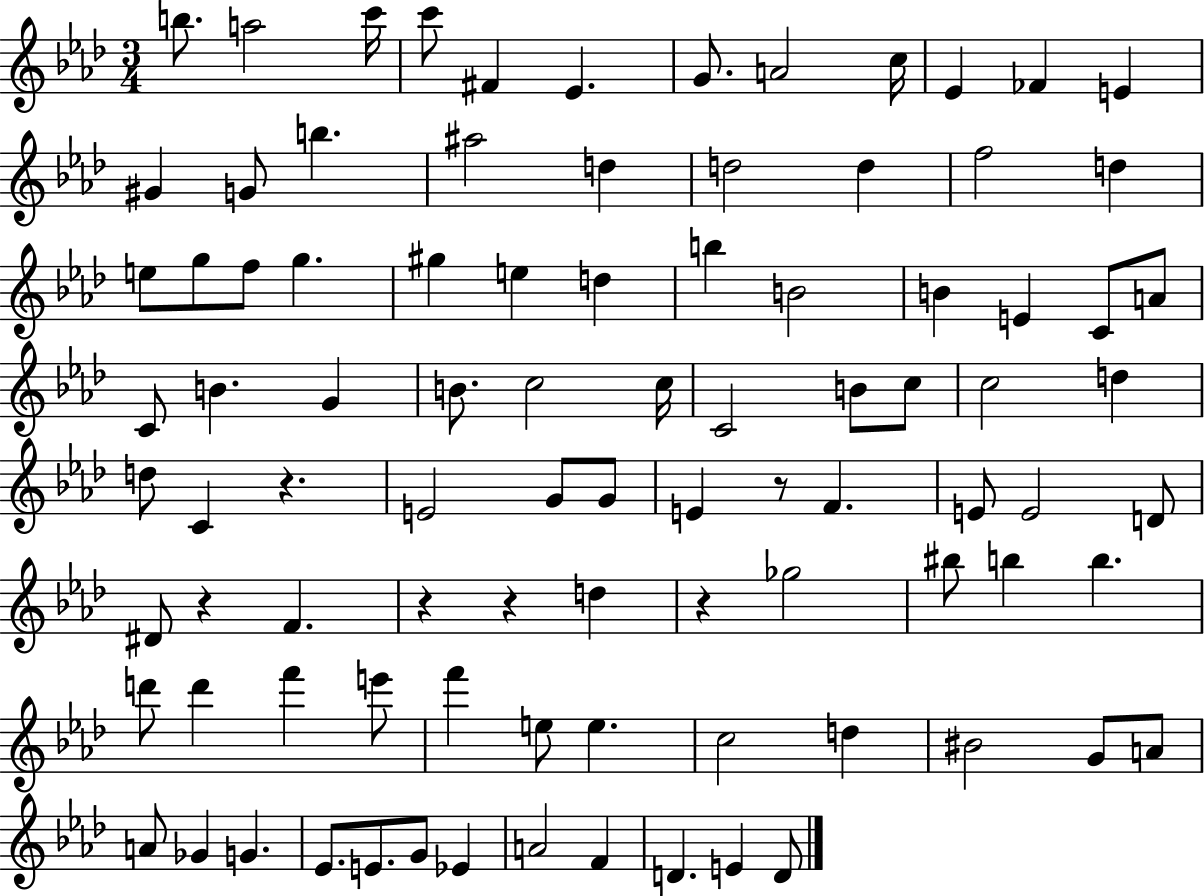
X:1
T:
M:3/4
L:1/8
K:Ab
=b3/2 =a4 c'/2 | c' ^F2 E3 | G3/2 =A4 c/2 | E2 _F2 =E2 |
^G2 =G =b3 | ^a4 =d2 | =d4 =d2 | f4 =d2 |
=e g f g3 | ^g2 =e2 =d2 | =b2 =B4 | =B2 =E2 C =A |
C =B3 G2 | =B3/2 c4 c/2 | C4 =B c | c4 =d2 |
=d C2 z3 | =E4 G G | =E2 z F3 | =E =E4 =D |
^D z2 F3 | z2 z2 =d2 | z2 _g4 | ^b =b2 =b3 |
=d' =d'2 f'2 =e' | f'2 =e =e3 | c4 =d2 | ^B4 G =A |
=A _G2 =G3 | E3/2 =E3/2 G _E2 | =A4 F2 | =D3 =E2 =D |]